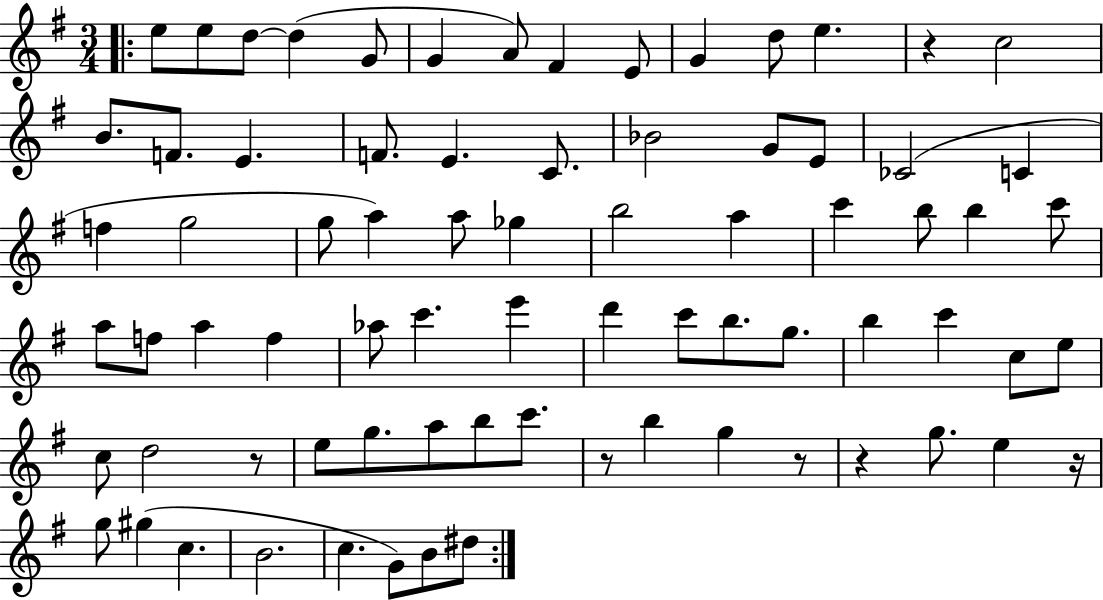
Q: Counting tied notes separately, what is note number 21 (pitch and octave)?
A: G4